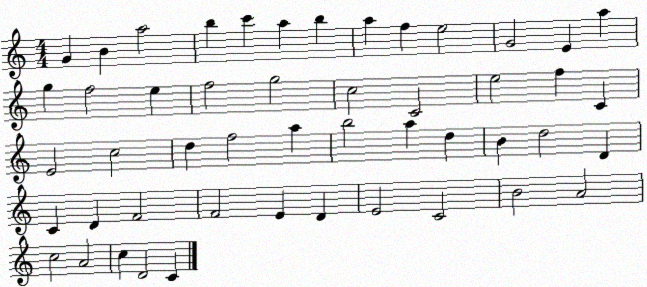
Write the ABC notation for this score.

X:1
T:
M:4/4
L:1/8
K:C
G2 B2 a4 | b2 c'2 a2 b2 | a2 f2 e4 | G4 E2 a2 |
g2 f4 e2 | f4 g4 | c4 C4 | e4 f2 C2 |
E4 c4 | d2 f4 a2 | b4 a2 d2 | B2 d4 D2 |
C2 D2 F4 | F4 E2 D2 | E4 C4 | B4 A4 |
c4 A4 | c2 D4 C2 |]